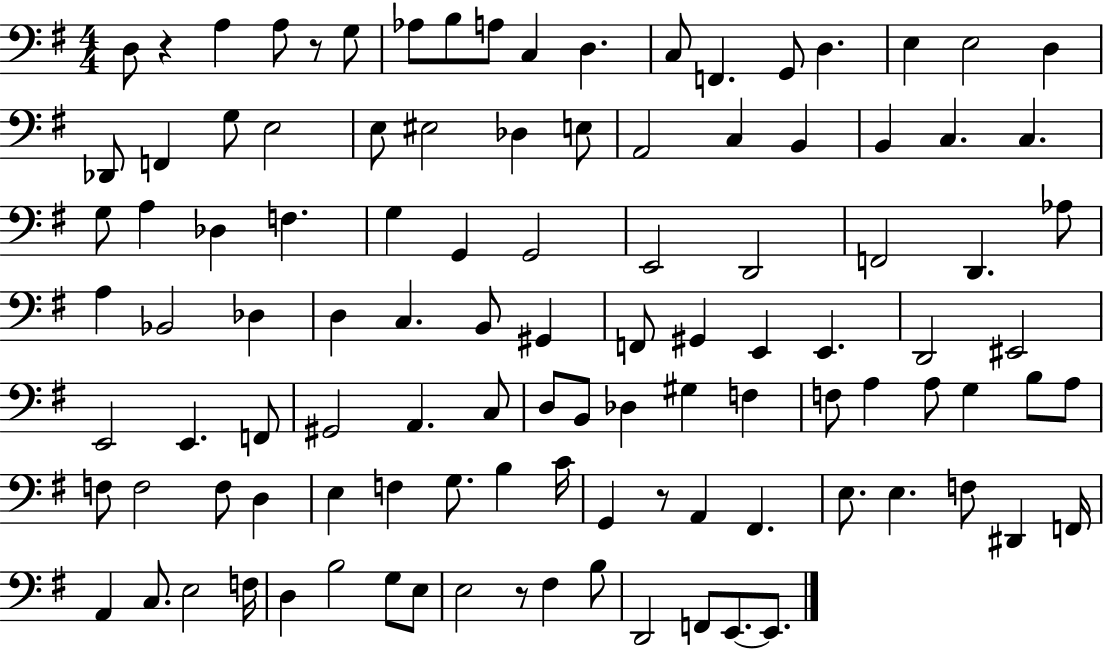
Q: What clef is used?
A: bass